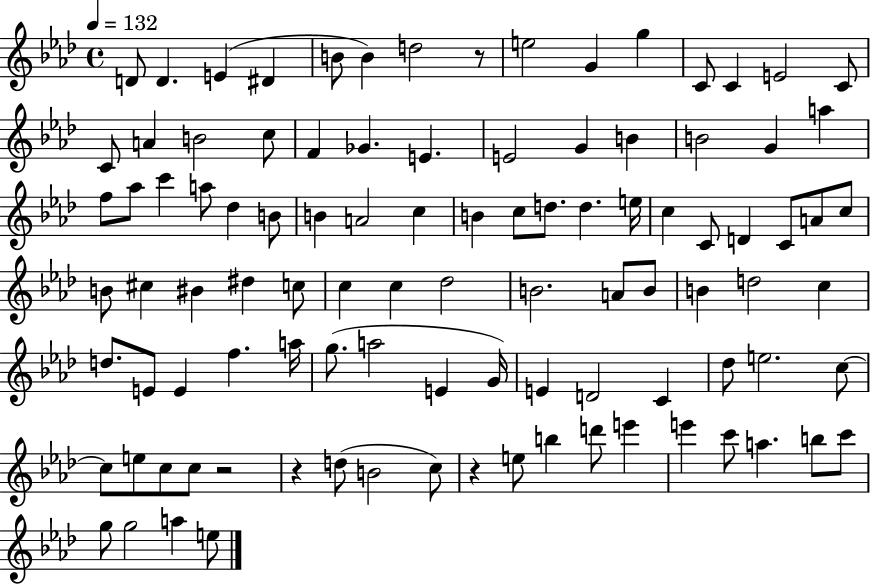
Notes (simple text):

D4/e D4/q. E4/q D#4/q B4/e B4/q D5/h R/e E5/h G4/q G5/q C4/e C4/q E4/h C4/e C4/e A4/q B4/h C5/e F4/q Gb4/q. E4/q. E4/h G4/q B4/q B4/h G4/q A5/q F5/e Ab5/e C6/q A5/e Db5/q B4/e B4/q A4/h C5/q B4/q C5/e D5/e. D5/q. E5/s C5/q C4/e D4/q C4/e A4/e C5/e B4/e C#5/q B#4/q D#5/q C5/e C5/q C5/q Db5/h B4/h. A4/e B4/e B4/q D5/h C5/q D5/e. E4/e E4/q F5/q. A5/s G5/e. A5/h E4/q G4/s E4/q D4/h C4/q Db5/e E5/h. C5/e C5/e E5/e C5/e C5/e R/h R/q D5/e B4/h C5/e R/q E5/e B5/q D6/e E6/q E6/q C6/e A5/q. B5/e C6/e G5/e G5/h A5/q E5/e